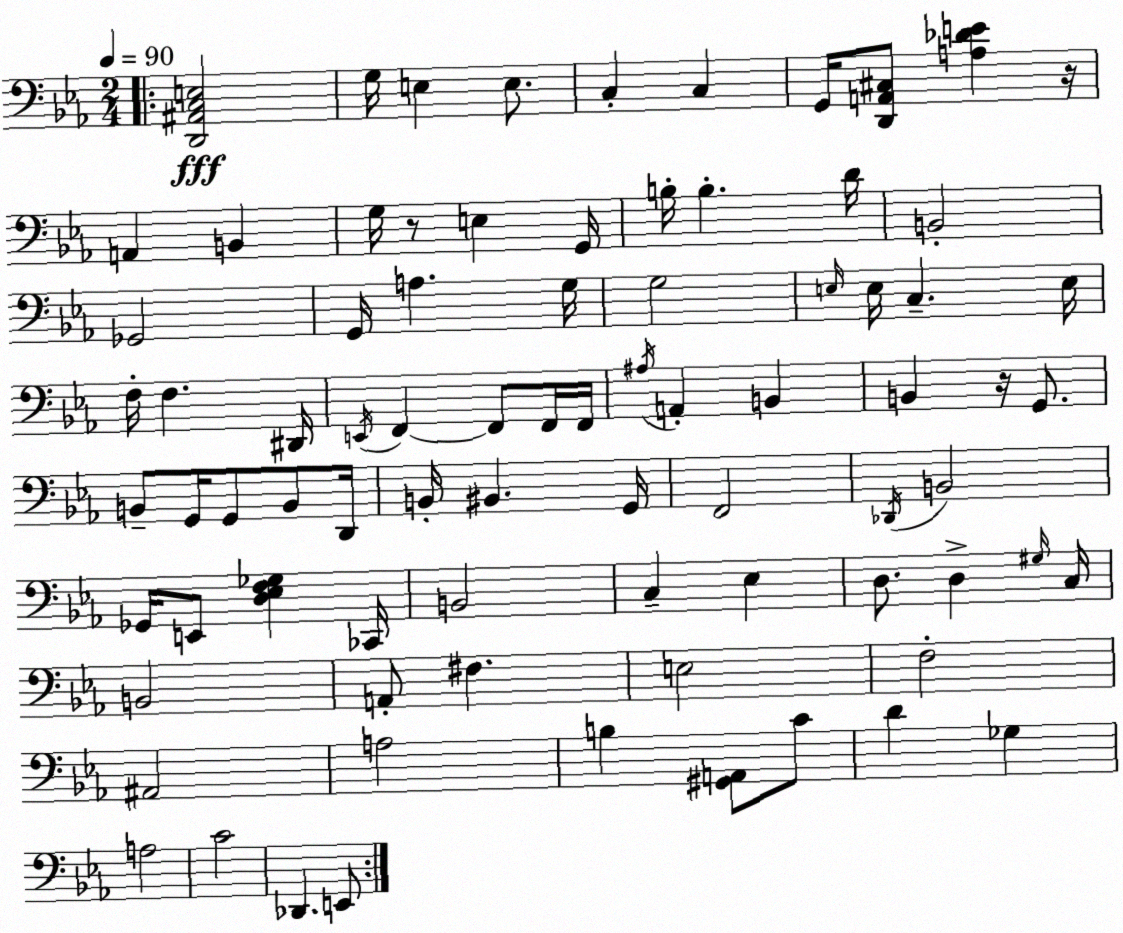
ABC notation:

X:1
T:
M:2/4
L:1/8
Q:1/4=90
K:Cm clef=bass
|: !fff![D,,^A,,C,=E,]4 | G,/2 =E,2 =E,3/2 | .C,2 C,2 | G,,/2 [D,,=A,,^C,] [=A,_D=E]2 z/2 |
=A,,2 =B,,2 | G,/2 z =E,2 G,,/2 | .=B,/2 .=B,3 D/2 | .=B,,4 |
_G,,4 | G,,/2 =A,3 G,/2 | G,4 | {=E,/2} =E,/2 !tenuto!C,3 =E,/2 |
.F,/2 F,3 ^D,,/2 | {/=E,,/2} F,,2- F,, F,,/2 F,,/2 | {/^A,/2} .=A,,2 =B,,2 | =B,,2 z/2 G,,3/2 |
!tenuto!=B,, G,,/2 G,, =B,, D,,/2 | .=B,,/2 ^B,,3 G,,/2 | F,,4 | {/_D,,/2} =B,,4 |
_G,,/2 =E,, [D,_E,F,_G,]2 _C,,/2 | =B,,4 | !tenuto!C,2 E,2 | D,3/2 !accent!D,2 {^G,/2} C,/2 |
=B,,4 | .=A,, ^F,3 | =E,4 | .F,4 |
^A,,4 | =A,4 | =B,2 [^G,,=A,,] C | D2 _G,2 |
=A,4 | C4 | _D,,3 =E,, :|